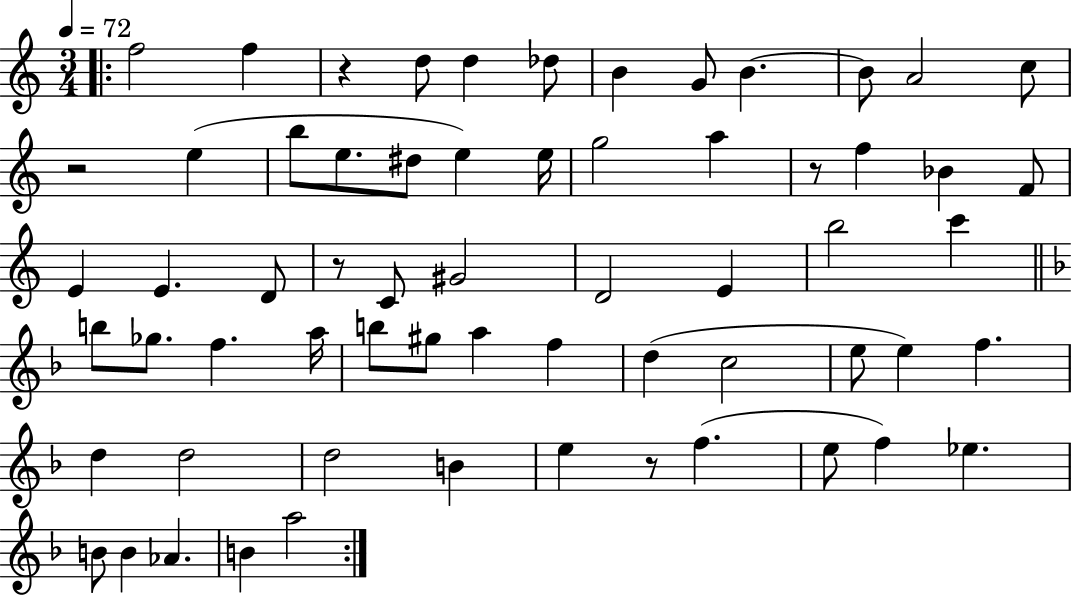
{
  \clef treble
  \numericTimeSignature
  \time 3/4
  \key c \major
  \tempo 4 = 72
  \repeat volta 2 { \bar ".|:" f''2 f''4 | r4 d''8 d''4 des''8 | b'4 g'8 b'4.~ | b'8 a'2 c''8 | \break r2 e''4( | b''8 e''8. dis''8 e''4) e''16 | g''2 a''4 | r8 f''4 bes'4 f'8 | \break e'4 e'4. d'8 | r8 c'8 gis'2 | d'2 e'4 | b''2 c'''4 | \break \bar "||" \break \key d \minor b''8 ges''8. f''4. a''16 | b''8 gis''8 a''4 f''4 | d''4( c''2 | e''8 e''4) f''4. | \break d''4 d''2 | d''2 b'4 | e''4 r8 f''4.( | e''8 f''4) ees''4. | \break b'8 b'4 aes'4. | b'4 a''2 | }
}